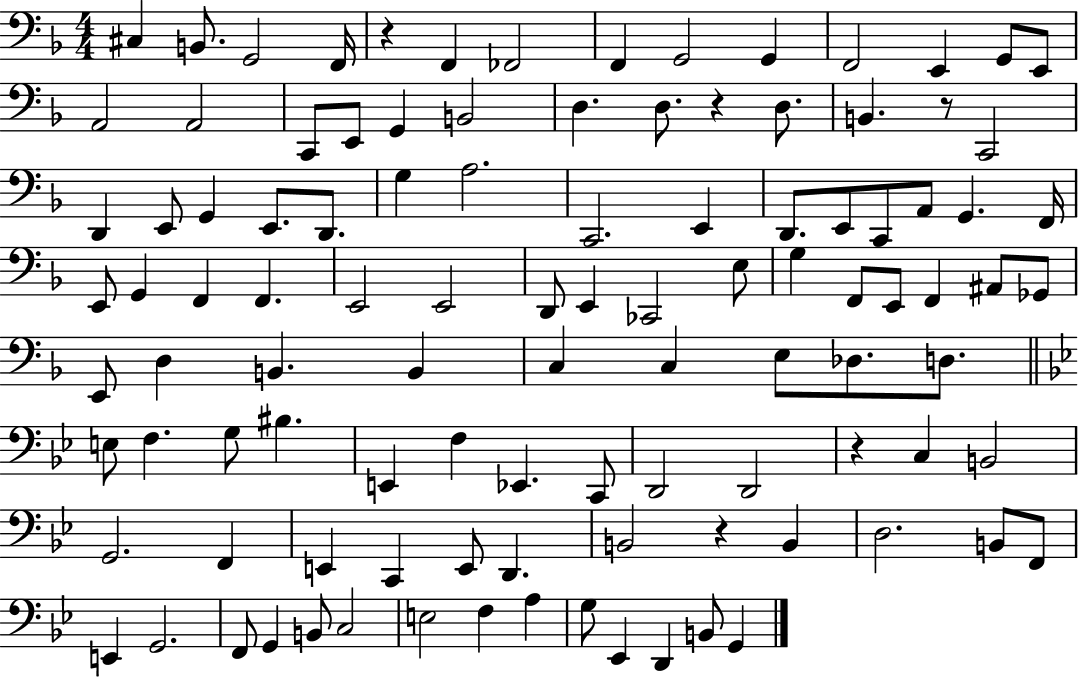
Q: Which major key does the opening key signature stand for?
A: F major